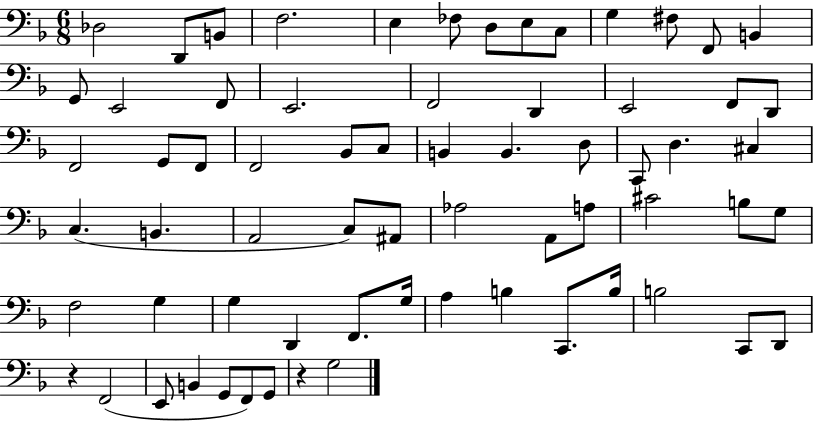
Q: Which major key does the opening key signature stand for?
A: F major